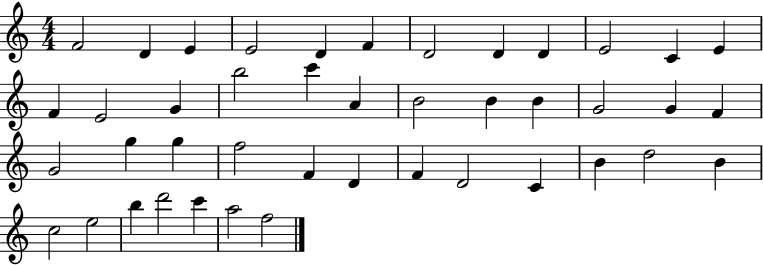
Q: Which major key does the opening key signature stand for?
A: C major